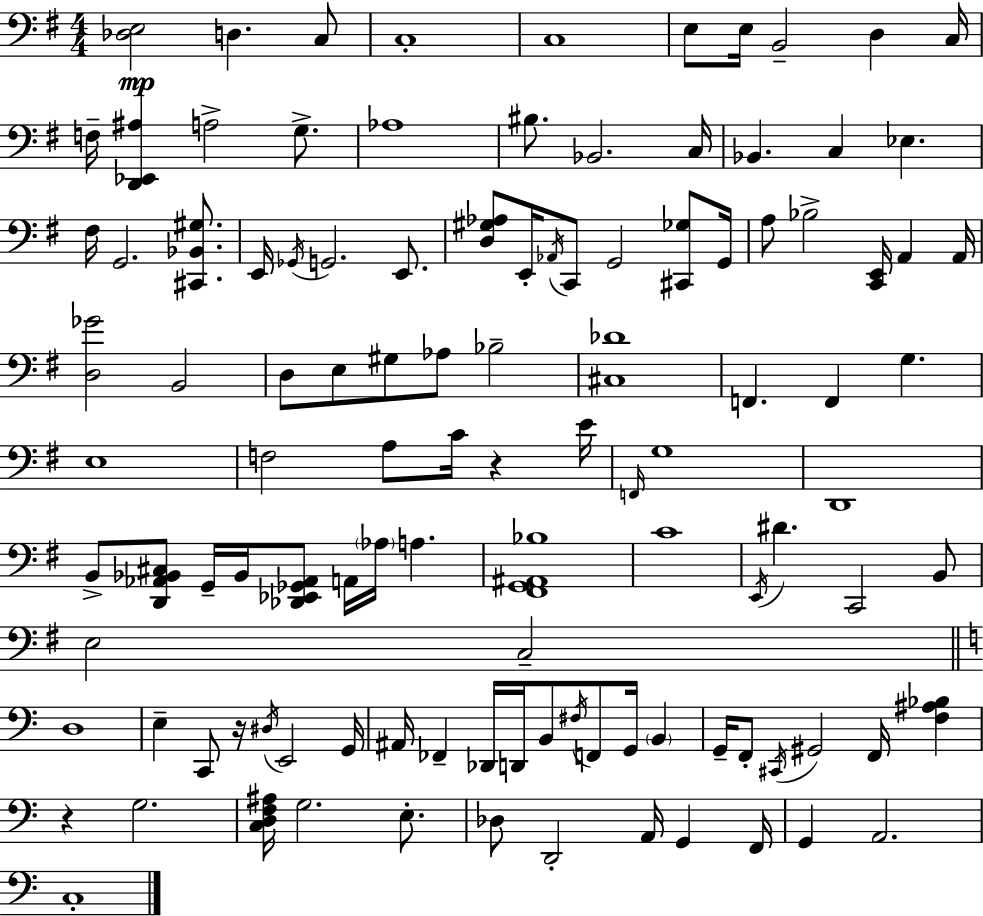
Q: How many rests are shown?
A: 3